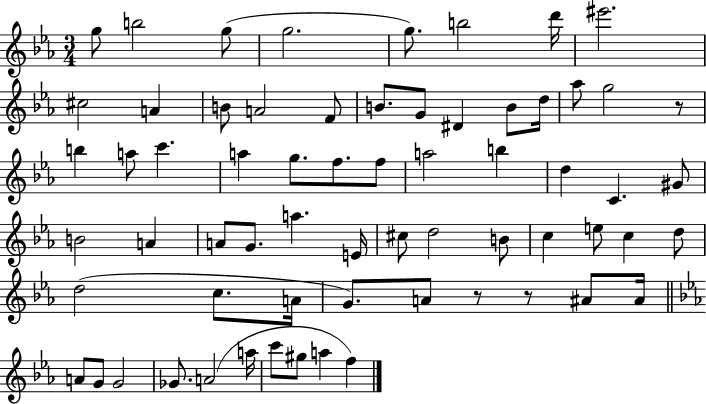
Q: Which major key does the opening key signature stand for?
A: Eb major